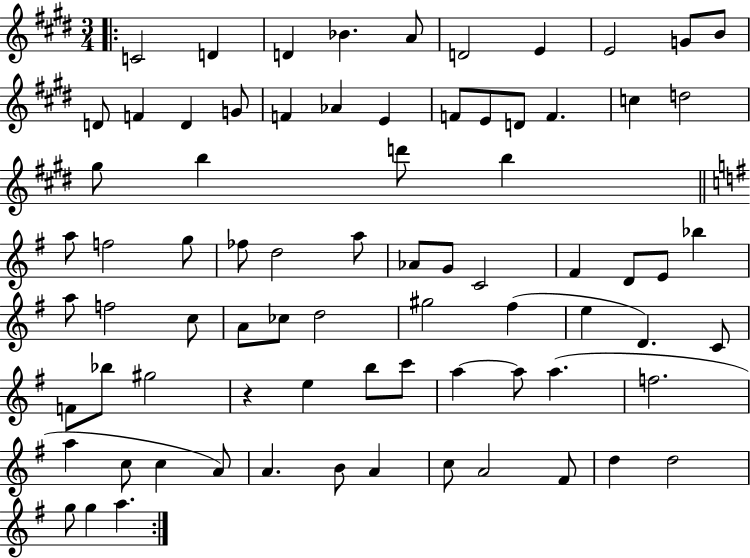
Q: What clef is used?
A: treble